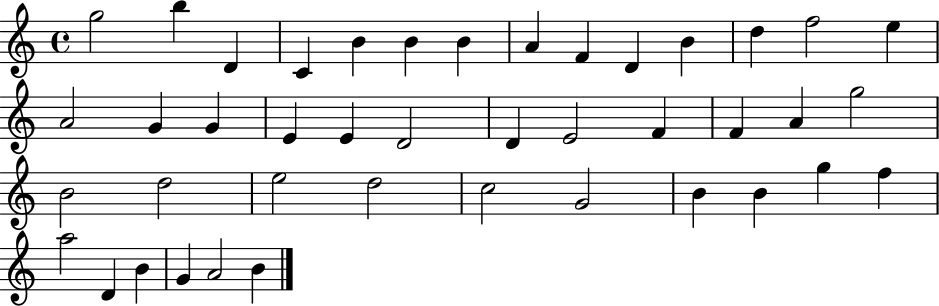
X:1
T:
M:C
L:1/8
K:C
g4 b2 D2 | C2 B2 B2 B2 | A2 F2 D2 B2 | d2 f4 e2 |
A4 G2 G2 | E2 E2 D4 | D2 E4 F2 | F2 A2 g4 |
B4 d4 | e4 d4 | c4 G4 | B2 B2 g2 f2 |
a4 D2 B2 | G2 A4 B2 |]